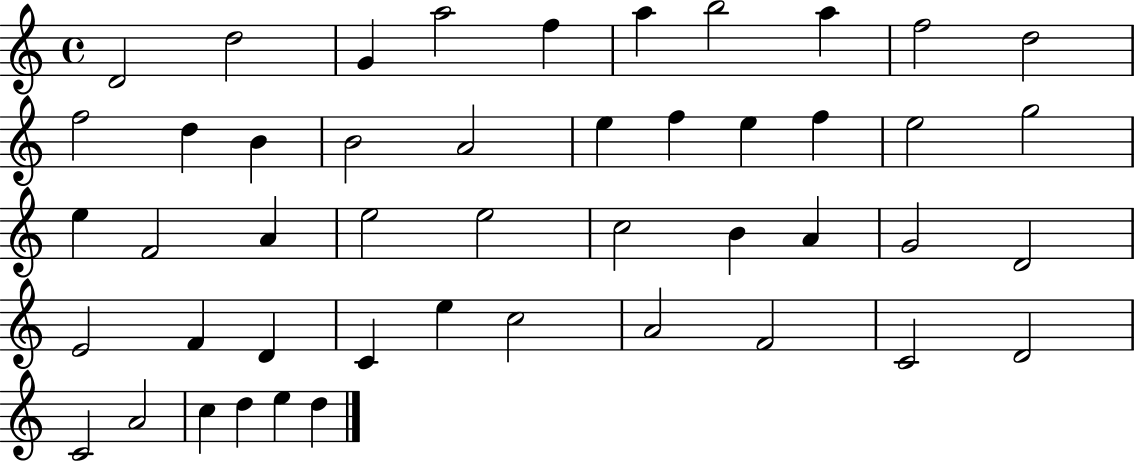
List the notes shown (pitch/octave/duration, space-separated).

D4/h D5/h G4/q A5/h F5/q A5/q B5/h A5/q F5/h D5/h F5/h D5/q B4/q B4/h A4/h E5/q F5/q E5/q F5/q E5/h G5/h E5/q F4/h A4/q E5/h E5/h C5/h B4/q A4/q G4/h D4/h E4/h F4/q D4/q C4/q E5/q C5/h A4/h F4/h C4/h D4/h C4/h A4/h C5/q D5/q E5/q D5/q